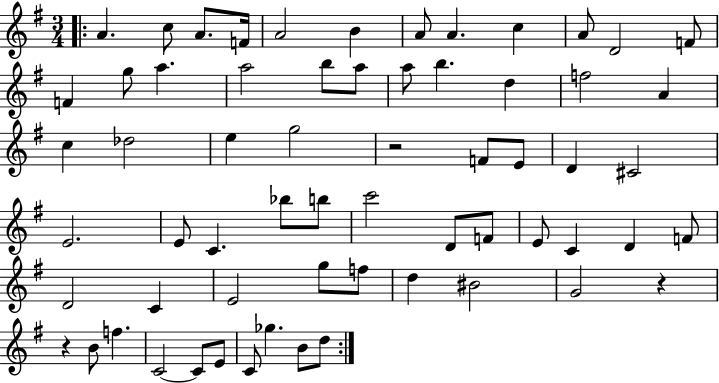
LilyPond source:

{
  \clef treble
  \numericTimeSignature
  \time 3/4
  \key g \major
  \repeat volta 2 { \bar ".|:" a'4. c''8 a'8. f'16 | a'2 b'4 | a'8 a'4. c''4 | a'8 d'2 f'8 | \break f'4 g''8 a''4. | a''2 b''8 a''8 | a''8 b''4. d''4 | f''2 a'4 | \break c''4 des''2 | e''4 g''2 | r2 f'8 e'8 | d'4 cis'2 | \break e'2. | e'8 c'4. bes''8 b''8 | c'''2 d'8 f'8 | e'8 c'4 d'4 f'8 | \break d'2 c'4 | e'2 g''8 f''8 | d''4 bis'2 | g'2 r4 | \break r4 b'8 f''4. | c'2~ c'8 e'8 | c'8 ges''4. b'8 d''8 | }
}